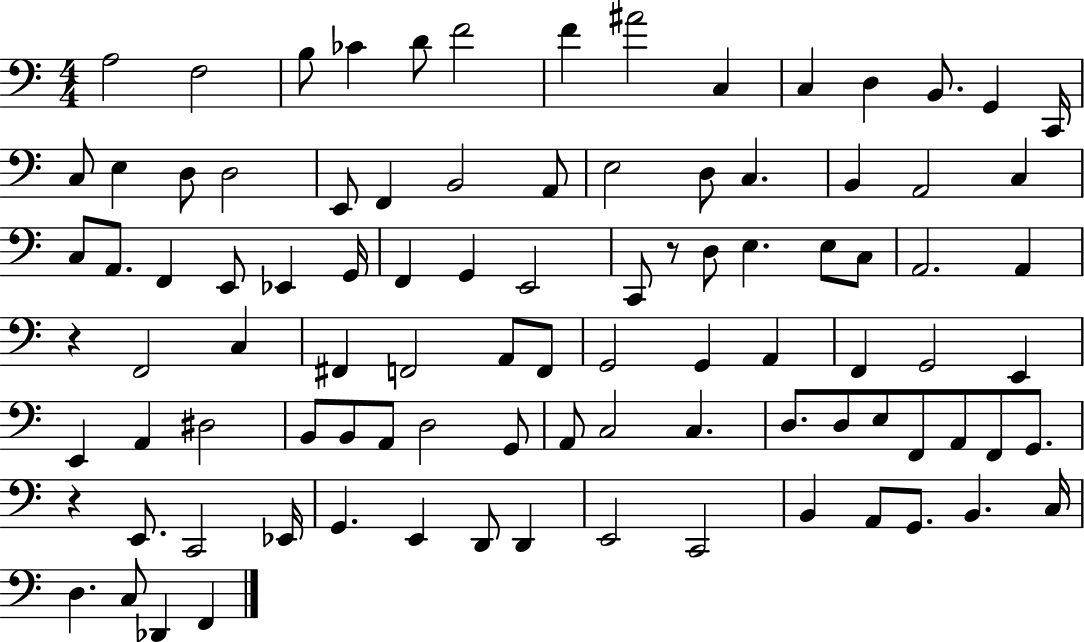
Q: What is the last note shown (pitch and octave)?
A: F2